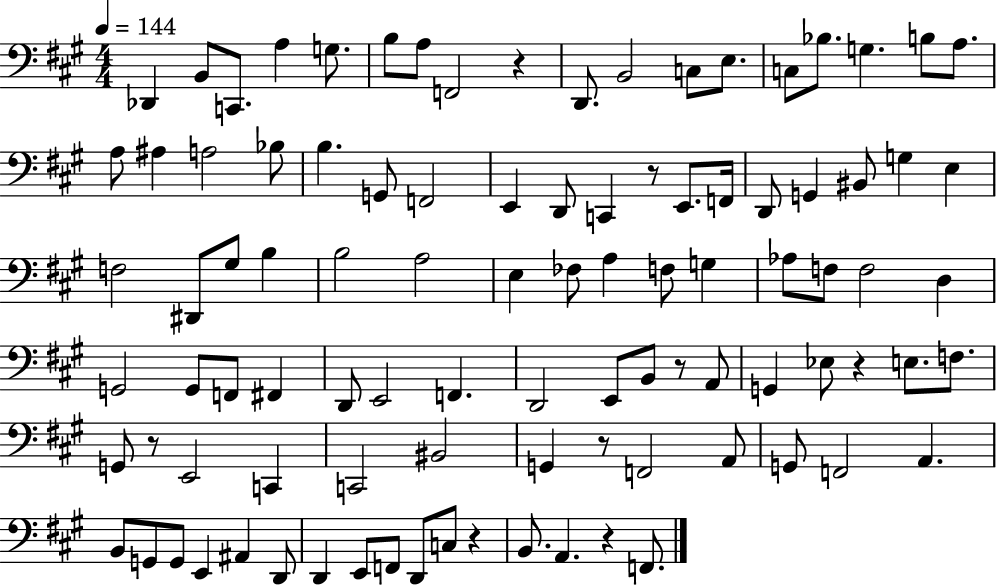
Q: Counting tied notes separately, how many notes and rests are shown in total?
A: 97